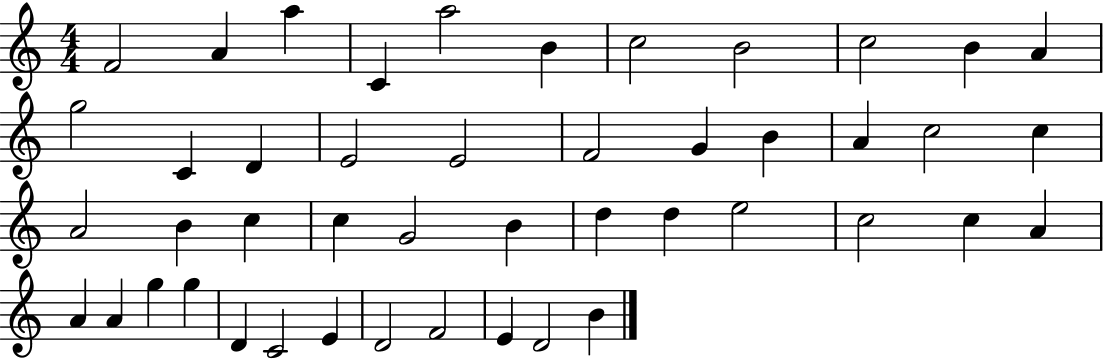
X:1
T:
M:4/4
L:1/8
K:C
F4 A2 a2 | C2 a4 B2 | c4 B4 | c4 B2 A2 |
g4 C2 D2 | E4 E4 | F4 G2 B2 | A2 c4 c2 |
A4 B2 c2 | c2 G4 B2 | d2 d2 e4 | c4 c2 A2 |
A2 A2 g2 g2 | D2 C4 E2 | D4 F4 | E2 D4 B2 |]